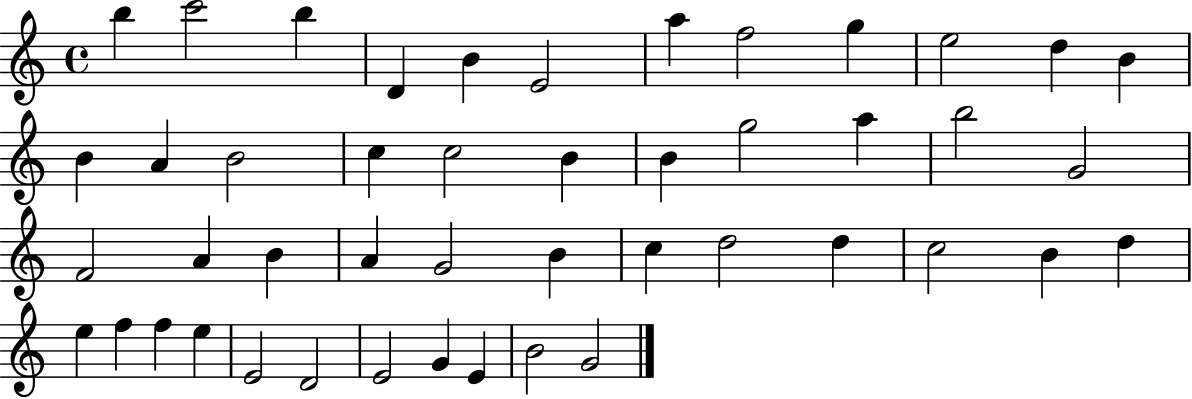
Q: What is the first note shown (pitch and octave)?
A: B5